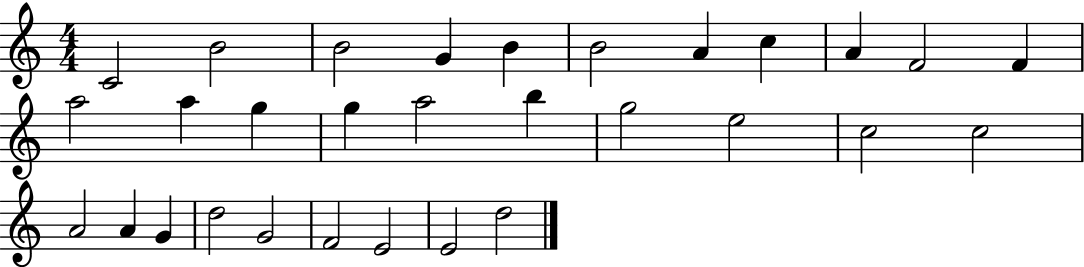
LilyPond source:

{
  \clef treble
  \numericTimeSignature
  \time 4/4
  \key c \major
  c'2 b'2 | b'2 g'4 b'4 | b'2 a'4 c''4 | a'4 f'2 f'4 | \break a''2 a''4 g''4 | g''4 a''2 b''4 | g''2 e''2 | c''2 c''2 | \break a'2 a'4 g'4 | d''2 g'2 | f'2 e'2 | e'2 d''2 | \break \bar "|."
}